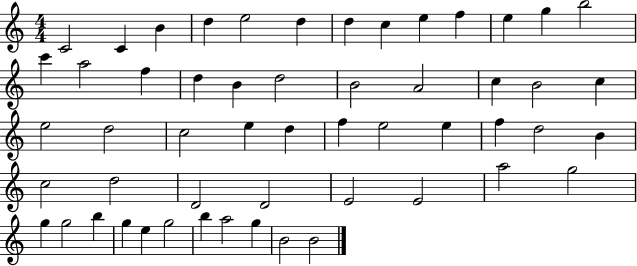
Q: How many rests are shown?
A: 0